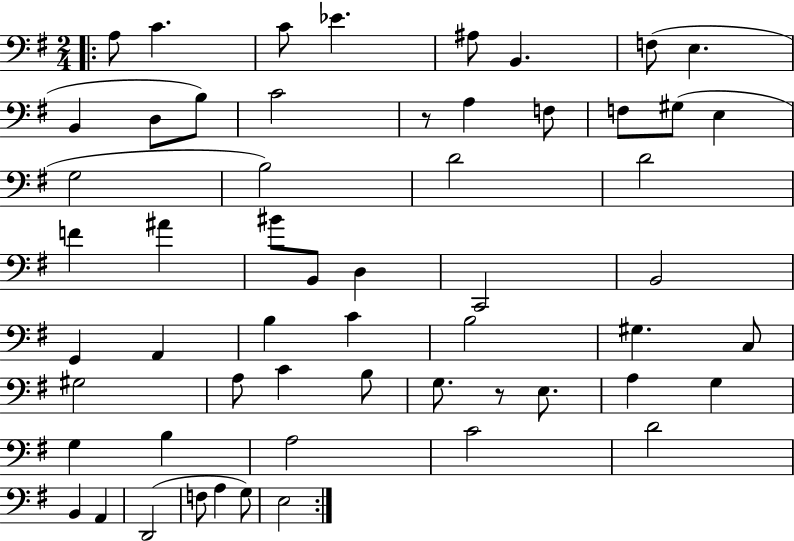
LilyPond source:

{
  \clef bass
  \numericTimeSignature
  \time 2/4
  \key g \major
  \repeat volta 2 { \bar ".|:" a8 c'4. | c'8 ees'4. | ais8 b,4. | f8( e4. | \break b,4 d8 b8) | c'2 | r8 a4 f8 | f8 gis8( e4 | \break g2 | b2) | d'2 | d'2 | \break f'4 ais'4 | bis'8 b,8 d4 | c,2 | b,2 | \break g,4 a,4 | b4 c'4 | b2 | gis4. c8 | \break gis2 | a8 c'4 b8 | g8. r8 e8. | a4 g4 | \break g4 b4 | a2 | c'2 | d'2 | \break b,4 a,4 | d,2( | f8 a4 g8) | e2 | \break }
}